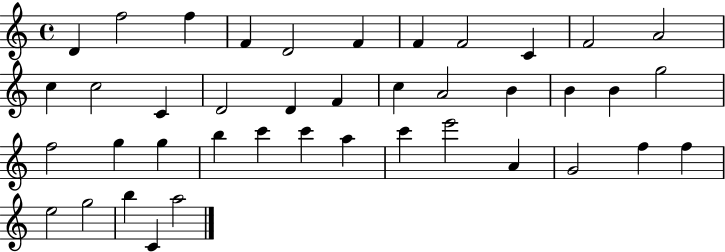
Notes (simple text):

D4/q F5/h F5/q F4/q D4/h F4/q F4/q F4/h C4/q F4/h A4/h C5/q C5/h C4/q D4/h D4/q F4/q C5/q A4/h B4/q B4/q B4/q G5/h F5/h G5/q G5/q B5/q C6/q C6/q A5/q C6/q E6/h A4/q G4/h F5/q F5/q E5/h G5/h B5/q C4/q A5/h